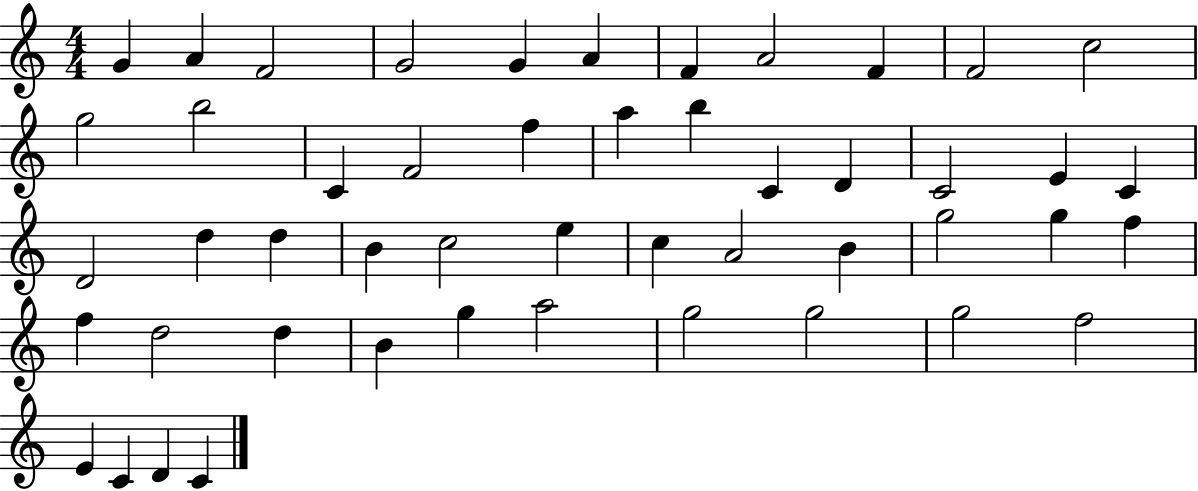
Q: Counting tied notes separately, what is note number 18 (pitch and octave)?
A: B5